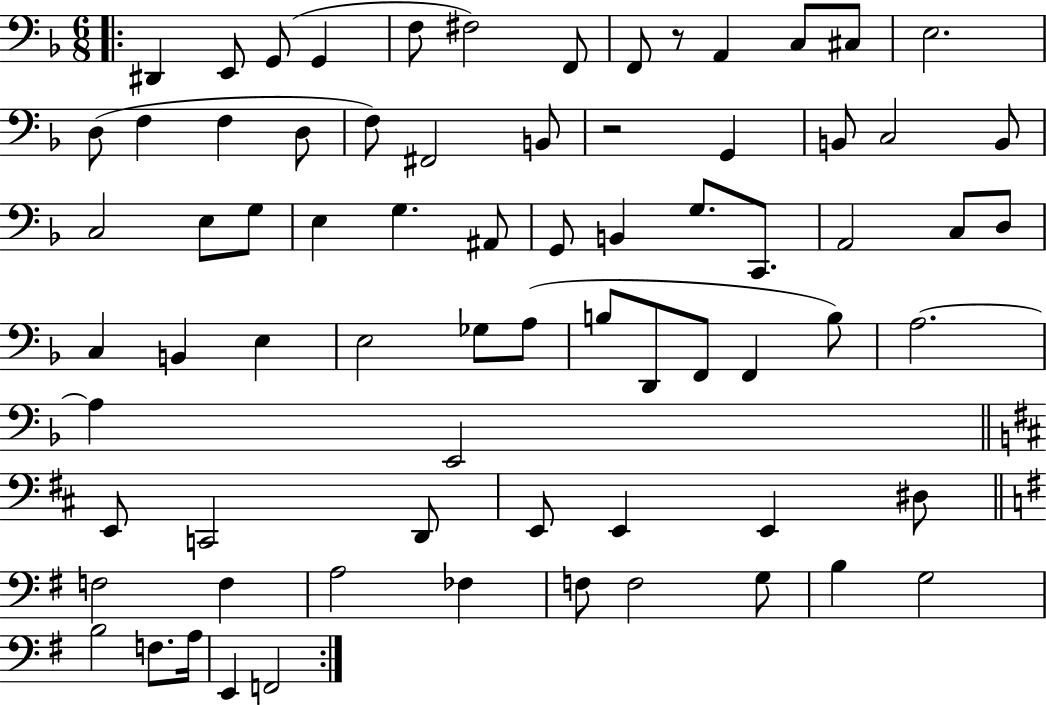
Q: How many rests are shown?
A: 2